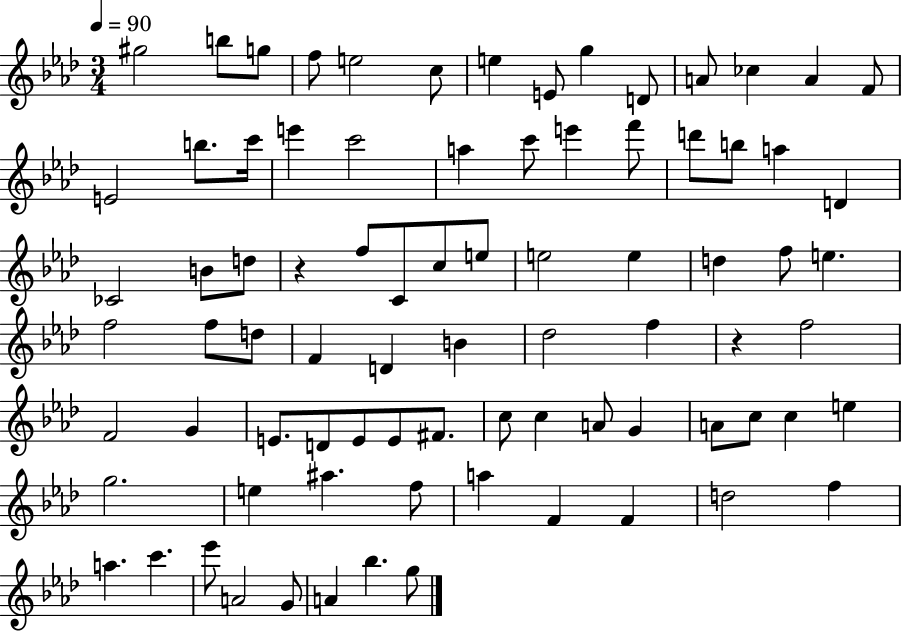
X:1
T:
M:3/4
L:1/8
Q:1/4=90
K:Ab
^g4 =b =g | f =e4 c | =e2 =E g2 =D | =A _c2 =A2 F |
=E4 =b3/2 c'/2 | =e'2 c'4 | =a2 c' =e'2 f' | =d' =b =a2 =D2 |
_C4 =B =d | z2 f C c =e | =e4 =e2 | =d2 f =e3 |
f4 f =d | F2 =D2 =B2 | d4 f2 | z2 f4 |
F4 G2 | =E3/2 =D =E =E ^F3/2 | c c2 =A G2 | =A c c2 =e2 |
g6 | =e2 ^a3 f | =a2 F2 F2 | =d4 f2 |
=a3 c'3 | e' =A4 G | =A2 b3 g |]